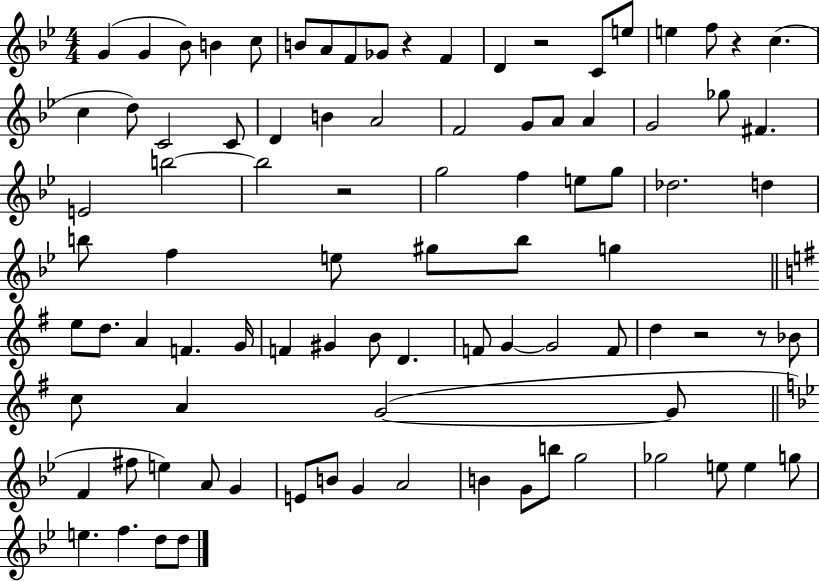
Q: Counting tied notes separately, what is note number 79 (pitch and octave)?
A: E5